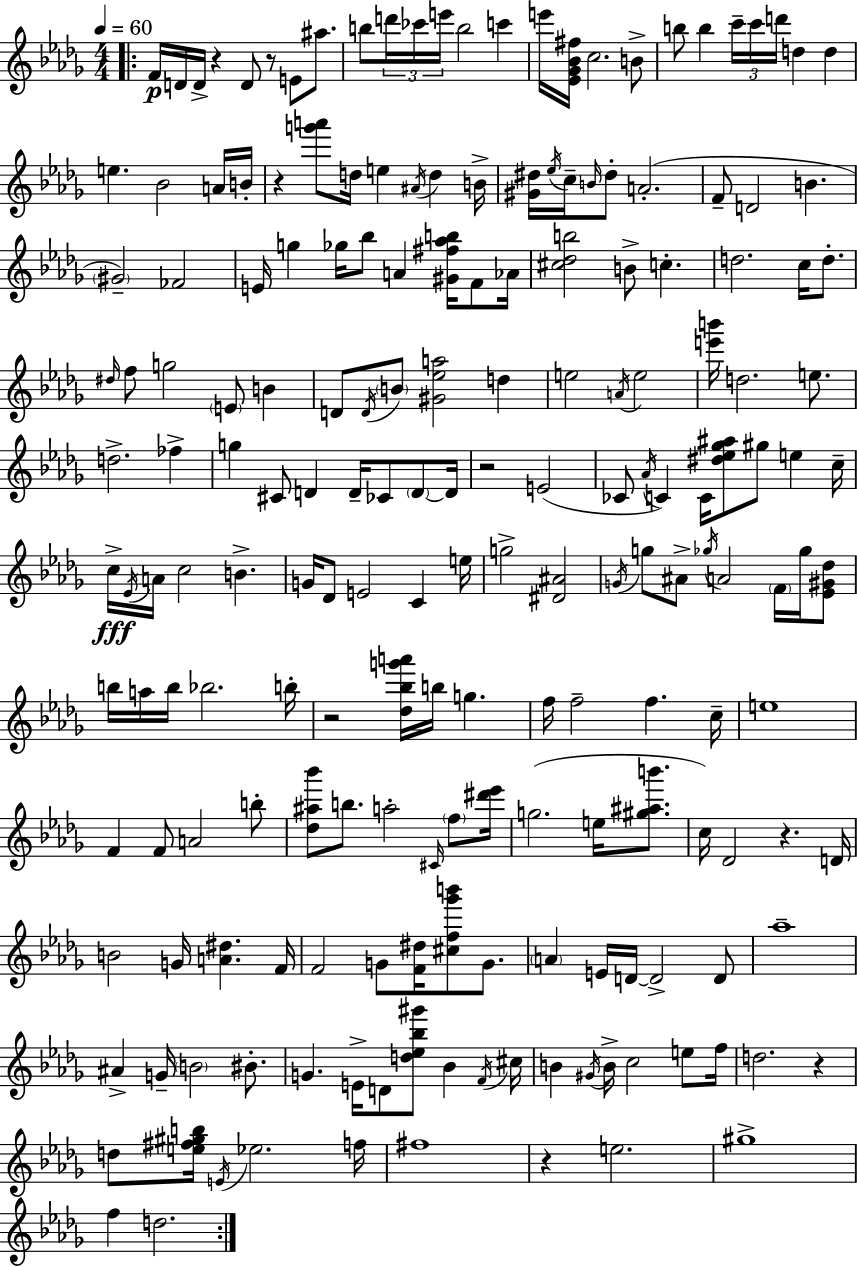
F4/s D4/s D4/s R/q D4/e R/e E4/e A#5/e. B5/e 3(D6/s Cb6/s E6/s) B5/h C6/q E6/s [Eb4,Gb4,Bb4,F#5]/s C5/h. B4/e B5/e B5/q 3(C6/s C6/s D6/s) D5/q D5/q E5/q. Bb4/h A4/s B4/s R/q [G6,A6]/e D5/s E5/q {A#4/s} D5/q B4/s [G#4,D#5]/s {Eb5/s} C5/s {B4/s} D#5/e A4/h. F4/e D4/h B4/q. G#4/h Fb4/h E4/s G5/q Gb5/s Bb5/e A4/q [G#4,F#5,Ab5,B5]/s F4/e Ab4/s [C#5,Db5,B5]/h B4/e C5/q. D5/h. C5/s D5/e. {D#5/s} F5/e G5/h E4/e B4/q D4/e {D4/s} B4/e [G#4,Eb5,A5]/h D5/q E5/h {A4/s} E5/h [E6,B6]/s D5/h. E5/e. D5/h. Fb5/q G5/q C#4/e D4/q D4/s Cb4/e D4/e D4/s R/h E4/h Cb4/e {Ab4/s} C4/q C4/s [D#5,Eb5,Gb5,A#5]/e G#5/e E5/q C5/s C5/s {Eb4/s} A4/s C5/h B4/q. G4/s Db4/e E4/h C4/q E5/s G5/h [D#4,A#4]/h {G4/s} G5/e A#4/e {Gb5/s} A4/h F4/s Gb5/s [Eb4,G#4,Db5]/e B5/s A5/s B5/s Bb5/h. B5/s R/h [Db5,Bb5,G6,A6]/s B5/s G5/q. F5/s F5/h F5/q. C5/s E5/w F4/q F4/e A4/h B5/e [Db5,A#5,Bb6]/e B5/e. A5/h {C#4/s} F5/e [D#6,Eb6]/s G5/h. E5/s [G#5,A#5,B6]/e. C5/s Db4/h R/q. D4/s B4/h G4/s [A4,D#5]/q. F4/s F4/h G4/e [F4,D#5]/s [C#5,F5,Gb6,B6]/e G4/e. A4/q E4/s D4/s D4/h D4/e Ab5/w A#4/q G4/s B4/h B#4/e. G4/q. E4/s D4/e [D5,Eb5,Bb5,G#6]/e Bb4/q {F4/s} C#5/s B4/q {G#4/s} B4/s C5/h E5/e F5/s D5/h. R/q D5/e [E5,F#5,G#5,B5]/s {E4/s} Eb5/h. F5/s F#5/w R/q E5/h. G#5/w F5/q D5/h.